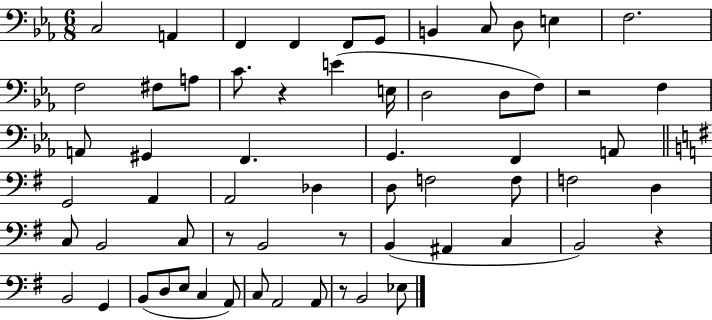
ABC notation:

X:1
T:
M:6/8
L:1/8
K:Eb clef=bass
C,4 =A,,2 | F,,2 F,,2 F,, G,, | =B,,2 C, D, =E,2 | F,6 |
F,4 ^F, =A, | C3/2 z2 (=E2 =E,/2 | D,4 D, F,) | z4 F,2 |
=A,, ^G,,2 F,,3 | G,,3 F,,2 =A,, ||
K:G clef=bass
G,,4 A,,2 | A,,4 _D,2 | D, =F,4 =F, | =F,4 D,2 |
C, B,,4 C, | z B,,4 z | (B,,2 ^A,,2 C,2 | B,,4) z2 |
B,,4 G,,2 | (B,, D, E, C,2 A,,) | C, A,,4 A,, | z B,,4 _E, |]